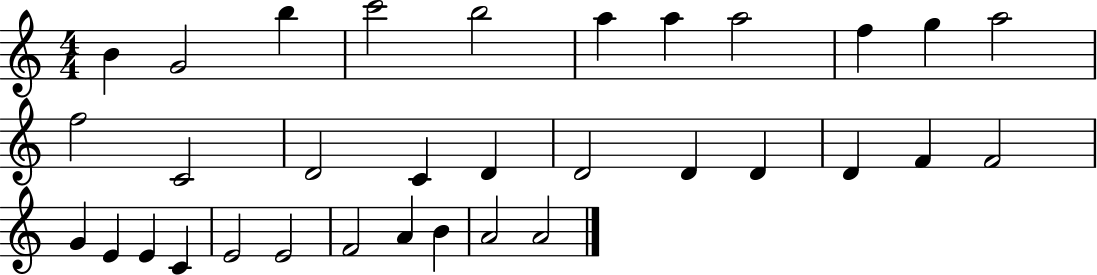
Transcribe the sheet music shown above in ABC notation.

X:1
T:
M:4/4
L:1/8
K:C
B2 G4 b2 | c'4 b4 | a2 a2 a4 | f2 g2 a4 |
f4 C4 | D4 C2 D2 | D4 D2 D2 | D2 F2 F4 |
G2 E2 E2 C2 | E4 E4 | F4 A2 B2 | A4 A4 |]